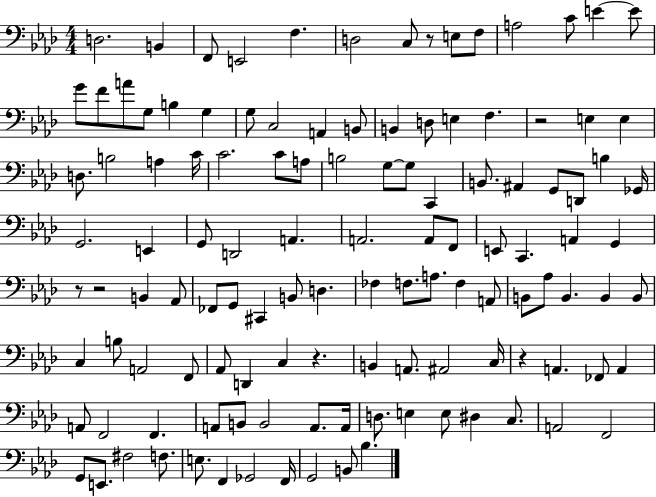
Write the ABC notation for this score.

X:1
T:
M:4/4
L:1/8
K:Ab clef=bass
=D,6 =B,,2 | F,, =E,,4 F,3 | =D,4 C, z =E, F, | =A,4 C =E2- =E |
G F =A G, =B,2 G,2 | G, C,4 =A,,2 =B,, | =B,,2 =D, =E,2 F,3 | z4 =E,2 =E,2 |
=D,3/2 =B,4 =A,2 C/2 | C6 C =A, | =B,4 G,- G, C,,2 | =B,,3/2 ^A,,2 G,, =D,, =B,2 _G,,/2 |
G,,6 =E,,2 | G,, =D,,4 =A,,3 | =A,,6 =A,, F,, | =E,, C,,3 =A,,2 G,,2 |
z z4 =B,,2 A,, | _F,, G,, ^C,,2 =B,, =D,3 | _F,2 =F,3/2 =A,3/2 =F,2 =A,, | =B,, A, =B,,3 =B,,2 =B,, |
C,2 =B, =A,,4 F,, | A,, =D,,2 C,2 z3 | =B,,2 =A,,3/2 ^A,,4 C,/2 | z2 =A,,3 _F,, =A,,2 |
=A,, F,,4 F,,3 | =A,, =B,, =B,,4 =A,,3/2 =A,,/2 | =D,3/2 =E,2 =E, ^D,2 C,3/2 | =A,,4 F,,4 |
G,, =E,,3/2 ^F,4 =F,3/2 | =E,3/2 F,,2 _G,,4 F,,/2 | G,,4 =B,, _B,3 |]